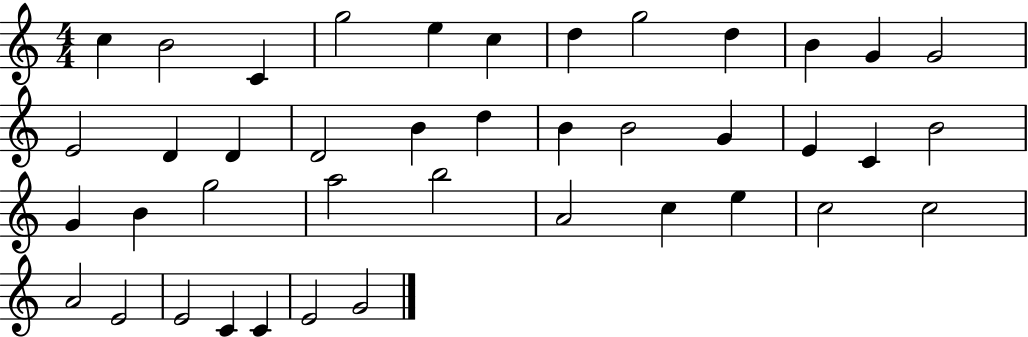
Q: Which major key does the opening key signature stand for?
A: C major